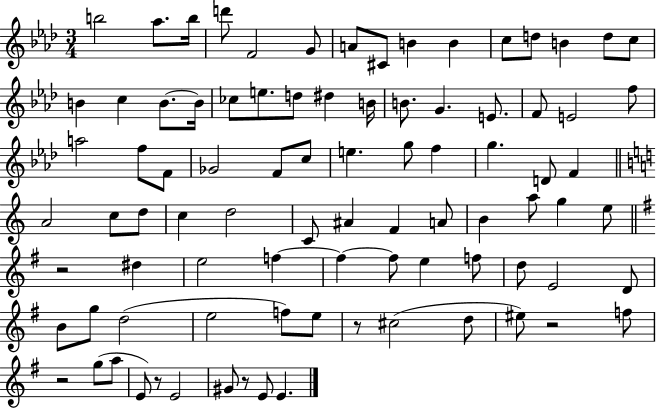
B5/h Ab5/e. B5/s D6/e F4/h G4/e A4/e C#4/e B4/q B4/q C5/e D5/e B4/q D5/e C5/e B4/q C5/q B4/e. B4/s Cb5/e E5/e. D5/e D#5/q B4/s B4/e. G4/q. E4/e. F4/e E4/h F5/e A5/h F5/e F4/e Gb4/h F4/e C5/e E5/q. G5/e F5/q G5/q. D4/e F4/q A4/h C5/e D5/e C5/q D5/h C4/e A#4/q F4/q A4/e B4/q A5/e G5/q E5/e R/h D#5/q E5/h F5/q F5/q F5/e E5/q F5/e D5/e E4/h D4/e B4/e G5/e D5/h E5/h F5/e E5/e R/e C#5/h D5/e E#5/e R/h F5/e R/h G5/e A5/e E4/e R/e E4/h G#4/e R/e E4/e E4/q.